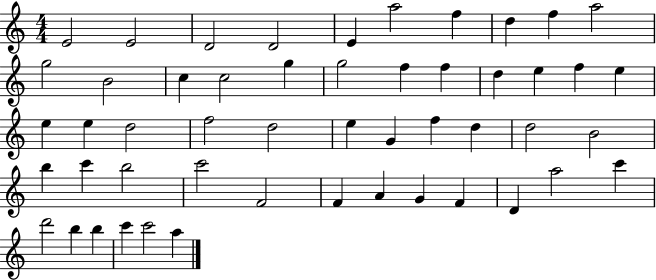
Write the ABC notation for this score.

X:1
T:
M:4/4
L:1/8
K:C
E4 E4 | D4 D4 | E2 a4 f2 | d2 f2 a4 |
g4 B4 | c2 c4 g2 | g4 f2 f2 | d2 e2 f2 e2 |
e2 e2 d4 | f4 d4 | e2 G2 f2 d2 | d4 B4 |
b2 c'2 b4 | c'4 F4 | F2 A2 G2 F2 | D2 a4 c'2 |
d'4 b2 b2 | c'2 c'4 a2 |]